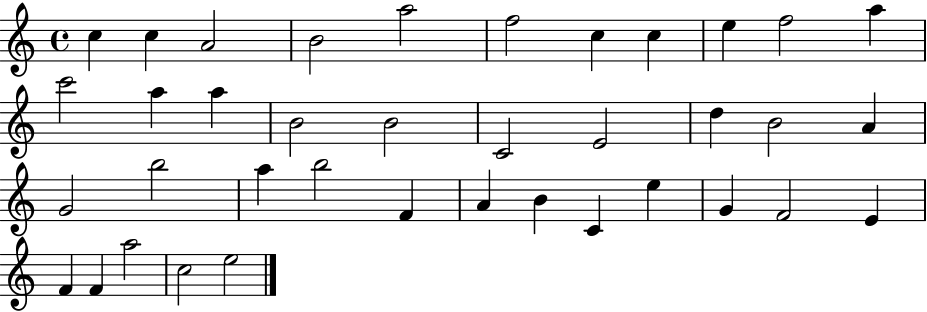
{
  \clef treble
  \time 4/4
  \defaultTimeSignature
  \key c \major
  c''4 c''4 a'2 | b'2 a''2 | f''2 c''4 c''4 | e''4 f''2 a''4 | \break c'''2 a''4 a''4 | b'2 b'2 | c'2 e'2 | d''4 b'2 a'4 | \break g'2 b''2 | a''4 b''2 f'4 | a'4 b'4 c'4 e''4 | g'4 f'2 e'4 | \break f'4 f'4 a''2 | c''2 e''2 | \bar "|."
}